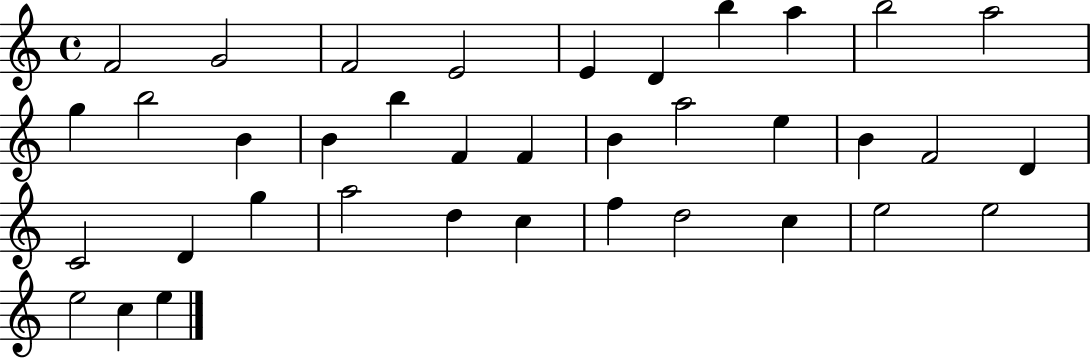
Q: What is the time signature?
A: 4/4